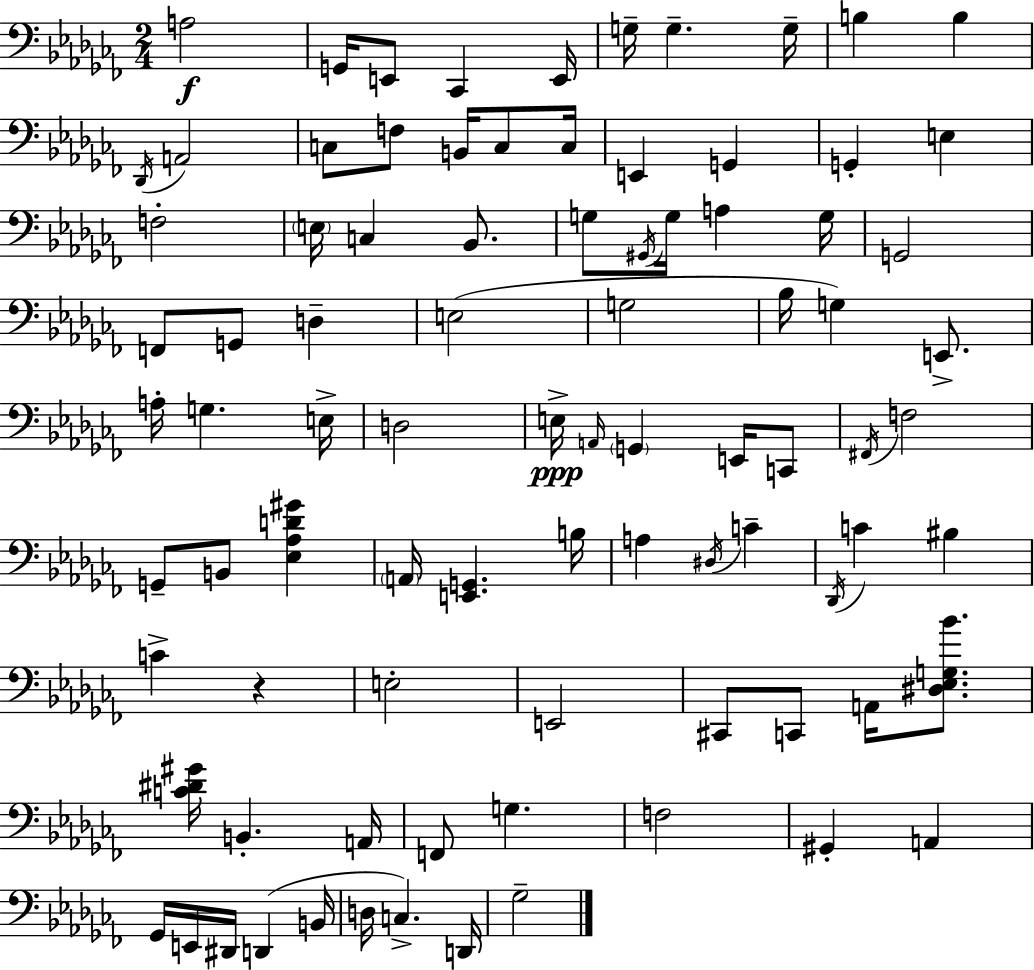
{
  \clef bass
  \numericTimeSignature
  \time 2/4
  \key aes \minor
  a2\f | g,16 e,8 ces,4 e,16 | g16-- g4.-- g16-- | b4 b4 | \break \acciaccatura { des,16 } a,2 | c8 f8 b,16 c8 c16 | e,4 g,4 | g,4-. e4 | \break f2-. | \parenthesize e16 c4 bes,8. | g8 \acciaccatura { gis,16 } g16 a4 g16 | g,2 | \break f,8 g,8 d4-- | e2( | g2 | bes16 g4) e,8.-> | \break a16-. g4. e16-> | d2 | e16->\ppp \grace { a,16 } \parenthesize g,4 e,16 c,8 | \acciaccatura { fis,16 } f2 | \break g,8-- b,8 <ees aes d' gis'>4 | \parenthesize a,16 <e, g,>4. b16 | a4 \acciaccatura { dis16 } c'4-- | \acciaccatura { des,16 } c'4 bis4 | \break c'4-> r4 | e2-. | e,2 | cis,8 c,8 a,16 <dis ees g bes'>8. | \break <c' dis' gis'>16 b,4.-. a,16 | f,8 g4. | f2 | gis,4-. a,4 | \break ges,16 e,16 dis,16 d,4( b,16 | d16 c4.->) d,16 | ges2-- | \bar "|."
}